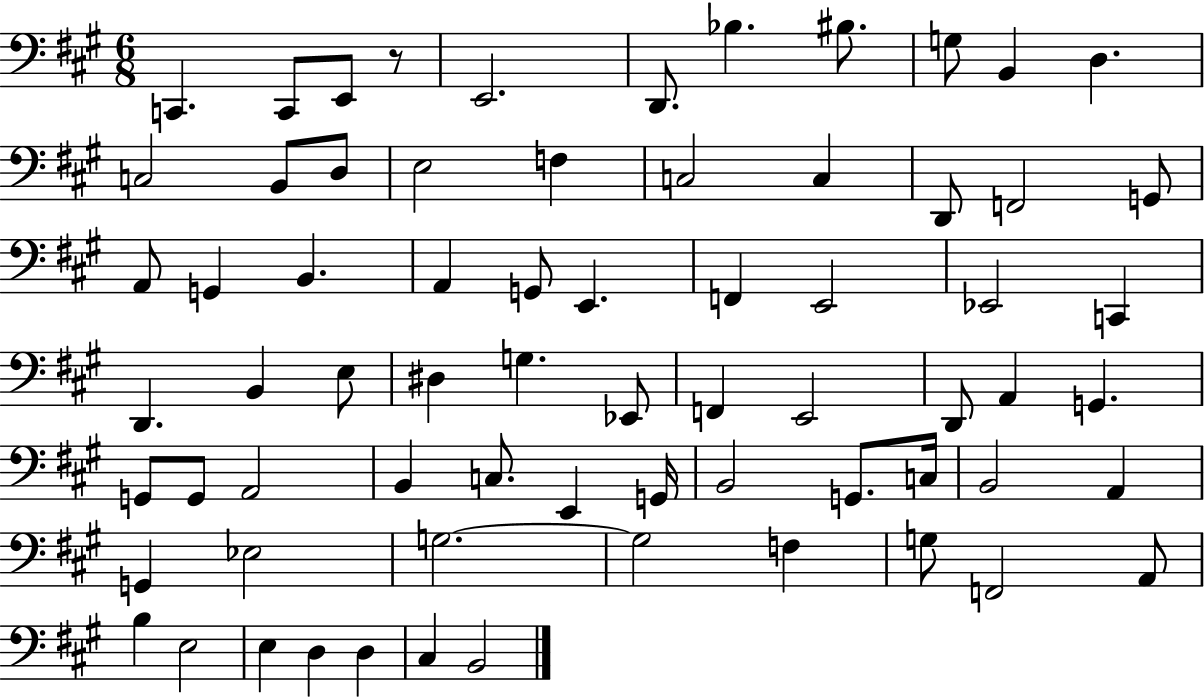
C2/q. C2/e E2/e R/e E2/h. D2/e. Bb3/q. B#3/e. G3/e B2/q D3/q. C3/h B2/e D3/e E3/h F3/q C3/h C3/q D2/e F2/h G2/e A2/e G2/q B2/q. A2/q G2/e E2/q. F2/q E2/h Eb2/h C2/q D2/q. B2/q E3/e D#3/q G3/q. Eb2/e F2/q E2/h D2/e A2/q G2/q. G2/e G2/e A2/h B2/q C3/e. E2/q G2/s B2/h G2/e. C3/s B2/h A2/q G2/q Eb3/h G3/h. G3/h F3/q G3/e F2/h A2/e B3/q E3/h E3/q D3/q D3/q C#3/q B2/h